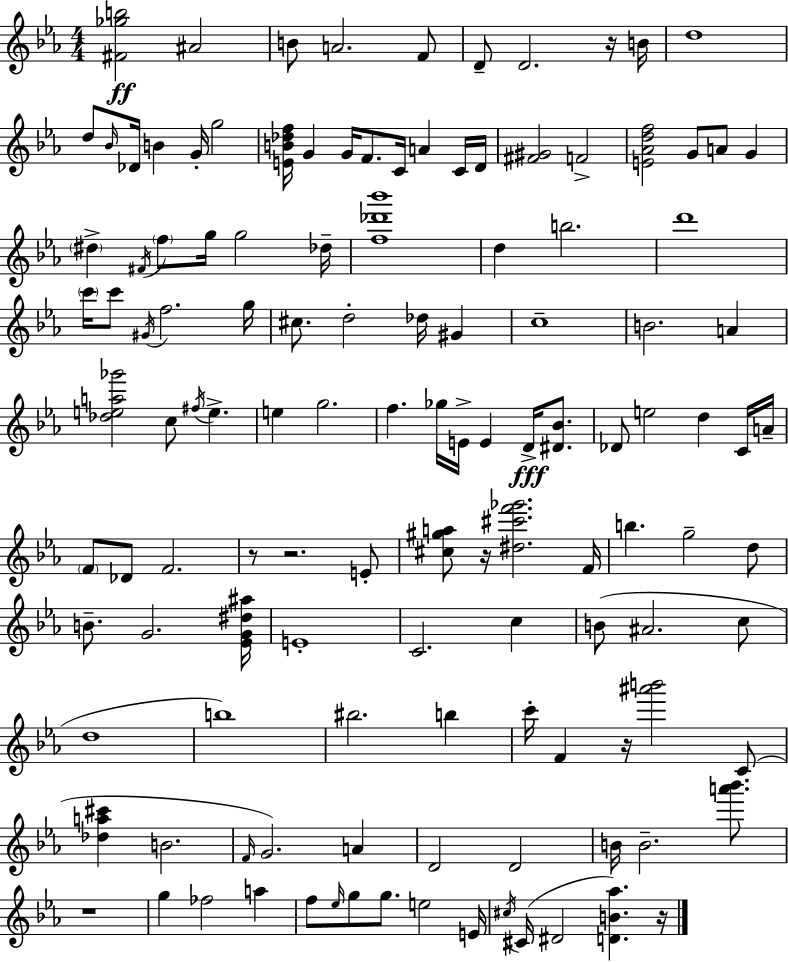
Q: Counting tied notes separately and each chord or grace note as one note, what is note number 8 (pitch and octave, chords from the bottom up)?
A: B4